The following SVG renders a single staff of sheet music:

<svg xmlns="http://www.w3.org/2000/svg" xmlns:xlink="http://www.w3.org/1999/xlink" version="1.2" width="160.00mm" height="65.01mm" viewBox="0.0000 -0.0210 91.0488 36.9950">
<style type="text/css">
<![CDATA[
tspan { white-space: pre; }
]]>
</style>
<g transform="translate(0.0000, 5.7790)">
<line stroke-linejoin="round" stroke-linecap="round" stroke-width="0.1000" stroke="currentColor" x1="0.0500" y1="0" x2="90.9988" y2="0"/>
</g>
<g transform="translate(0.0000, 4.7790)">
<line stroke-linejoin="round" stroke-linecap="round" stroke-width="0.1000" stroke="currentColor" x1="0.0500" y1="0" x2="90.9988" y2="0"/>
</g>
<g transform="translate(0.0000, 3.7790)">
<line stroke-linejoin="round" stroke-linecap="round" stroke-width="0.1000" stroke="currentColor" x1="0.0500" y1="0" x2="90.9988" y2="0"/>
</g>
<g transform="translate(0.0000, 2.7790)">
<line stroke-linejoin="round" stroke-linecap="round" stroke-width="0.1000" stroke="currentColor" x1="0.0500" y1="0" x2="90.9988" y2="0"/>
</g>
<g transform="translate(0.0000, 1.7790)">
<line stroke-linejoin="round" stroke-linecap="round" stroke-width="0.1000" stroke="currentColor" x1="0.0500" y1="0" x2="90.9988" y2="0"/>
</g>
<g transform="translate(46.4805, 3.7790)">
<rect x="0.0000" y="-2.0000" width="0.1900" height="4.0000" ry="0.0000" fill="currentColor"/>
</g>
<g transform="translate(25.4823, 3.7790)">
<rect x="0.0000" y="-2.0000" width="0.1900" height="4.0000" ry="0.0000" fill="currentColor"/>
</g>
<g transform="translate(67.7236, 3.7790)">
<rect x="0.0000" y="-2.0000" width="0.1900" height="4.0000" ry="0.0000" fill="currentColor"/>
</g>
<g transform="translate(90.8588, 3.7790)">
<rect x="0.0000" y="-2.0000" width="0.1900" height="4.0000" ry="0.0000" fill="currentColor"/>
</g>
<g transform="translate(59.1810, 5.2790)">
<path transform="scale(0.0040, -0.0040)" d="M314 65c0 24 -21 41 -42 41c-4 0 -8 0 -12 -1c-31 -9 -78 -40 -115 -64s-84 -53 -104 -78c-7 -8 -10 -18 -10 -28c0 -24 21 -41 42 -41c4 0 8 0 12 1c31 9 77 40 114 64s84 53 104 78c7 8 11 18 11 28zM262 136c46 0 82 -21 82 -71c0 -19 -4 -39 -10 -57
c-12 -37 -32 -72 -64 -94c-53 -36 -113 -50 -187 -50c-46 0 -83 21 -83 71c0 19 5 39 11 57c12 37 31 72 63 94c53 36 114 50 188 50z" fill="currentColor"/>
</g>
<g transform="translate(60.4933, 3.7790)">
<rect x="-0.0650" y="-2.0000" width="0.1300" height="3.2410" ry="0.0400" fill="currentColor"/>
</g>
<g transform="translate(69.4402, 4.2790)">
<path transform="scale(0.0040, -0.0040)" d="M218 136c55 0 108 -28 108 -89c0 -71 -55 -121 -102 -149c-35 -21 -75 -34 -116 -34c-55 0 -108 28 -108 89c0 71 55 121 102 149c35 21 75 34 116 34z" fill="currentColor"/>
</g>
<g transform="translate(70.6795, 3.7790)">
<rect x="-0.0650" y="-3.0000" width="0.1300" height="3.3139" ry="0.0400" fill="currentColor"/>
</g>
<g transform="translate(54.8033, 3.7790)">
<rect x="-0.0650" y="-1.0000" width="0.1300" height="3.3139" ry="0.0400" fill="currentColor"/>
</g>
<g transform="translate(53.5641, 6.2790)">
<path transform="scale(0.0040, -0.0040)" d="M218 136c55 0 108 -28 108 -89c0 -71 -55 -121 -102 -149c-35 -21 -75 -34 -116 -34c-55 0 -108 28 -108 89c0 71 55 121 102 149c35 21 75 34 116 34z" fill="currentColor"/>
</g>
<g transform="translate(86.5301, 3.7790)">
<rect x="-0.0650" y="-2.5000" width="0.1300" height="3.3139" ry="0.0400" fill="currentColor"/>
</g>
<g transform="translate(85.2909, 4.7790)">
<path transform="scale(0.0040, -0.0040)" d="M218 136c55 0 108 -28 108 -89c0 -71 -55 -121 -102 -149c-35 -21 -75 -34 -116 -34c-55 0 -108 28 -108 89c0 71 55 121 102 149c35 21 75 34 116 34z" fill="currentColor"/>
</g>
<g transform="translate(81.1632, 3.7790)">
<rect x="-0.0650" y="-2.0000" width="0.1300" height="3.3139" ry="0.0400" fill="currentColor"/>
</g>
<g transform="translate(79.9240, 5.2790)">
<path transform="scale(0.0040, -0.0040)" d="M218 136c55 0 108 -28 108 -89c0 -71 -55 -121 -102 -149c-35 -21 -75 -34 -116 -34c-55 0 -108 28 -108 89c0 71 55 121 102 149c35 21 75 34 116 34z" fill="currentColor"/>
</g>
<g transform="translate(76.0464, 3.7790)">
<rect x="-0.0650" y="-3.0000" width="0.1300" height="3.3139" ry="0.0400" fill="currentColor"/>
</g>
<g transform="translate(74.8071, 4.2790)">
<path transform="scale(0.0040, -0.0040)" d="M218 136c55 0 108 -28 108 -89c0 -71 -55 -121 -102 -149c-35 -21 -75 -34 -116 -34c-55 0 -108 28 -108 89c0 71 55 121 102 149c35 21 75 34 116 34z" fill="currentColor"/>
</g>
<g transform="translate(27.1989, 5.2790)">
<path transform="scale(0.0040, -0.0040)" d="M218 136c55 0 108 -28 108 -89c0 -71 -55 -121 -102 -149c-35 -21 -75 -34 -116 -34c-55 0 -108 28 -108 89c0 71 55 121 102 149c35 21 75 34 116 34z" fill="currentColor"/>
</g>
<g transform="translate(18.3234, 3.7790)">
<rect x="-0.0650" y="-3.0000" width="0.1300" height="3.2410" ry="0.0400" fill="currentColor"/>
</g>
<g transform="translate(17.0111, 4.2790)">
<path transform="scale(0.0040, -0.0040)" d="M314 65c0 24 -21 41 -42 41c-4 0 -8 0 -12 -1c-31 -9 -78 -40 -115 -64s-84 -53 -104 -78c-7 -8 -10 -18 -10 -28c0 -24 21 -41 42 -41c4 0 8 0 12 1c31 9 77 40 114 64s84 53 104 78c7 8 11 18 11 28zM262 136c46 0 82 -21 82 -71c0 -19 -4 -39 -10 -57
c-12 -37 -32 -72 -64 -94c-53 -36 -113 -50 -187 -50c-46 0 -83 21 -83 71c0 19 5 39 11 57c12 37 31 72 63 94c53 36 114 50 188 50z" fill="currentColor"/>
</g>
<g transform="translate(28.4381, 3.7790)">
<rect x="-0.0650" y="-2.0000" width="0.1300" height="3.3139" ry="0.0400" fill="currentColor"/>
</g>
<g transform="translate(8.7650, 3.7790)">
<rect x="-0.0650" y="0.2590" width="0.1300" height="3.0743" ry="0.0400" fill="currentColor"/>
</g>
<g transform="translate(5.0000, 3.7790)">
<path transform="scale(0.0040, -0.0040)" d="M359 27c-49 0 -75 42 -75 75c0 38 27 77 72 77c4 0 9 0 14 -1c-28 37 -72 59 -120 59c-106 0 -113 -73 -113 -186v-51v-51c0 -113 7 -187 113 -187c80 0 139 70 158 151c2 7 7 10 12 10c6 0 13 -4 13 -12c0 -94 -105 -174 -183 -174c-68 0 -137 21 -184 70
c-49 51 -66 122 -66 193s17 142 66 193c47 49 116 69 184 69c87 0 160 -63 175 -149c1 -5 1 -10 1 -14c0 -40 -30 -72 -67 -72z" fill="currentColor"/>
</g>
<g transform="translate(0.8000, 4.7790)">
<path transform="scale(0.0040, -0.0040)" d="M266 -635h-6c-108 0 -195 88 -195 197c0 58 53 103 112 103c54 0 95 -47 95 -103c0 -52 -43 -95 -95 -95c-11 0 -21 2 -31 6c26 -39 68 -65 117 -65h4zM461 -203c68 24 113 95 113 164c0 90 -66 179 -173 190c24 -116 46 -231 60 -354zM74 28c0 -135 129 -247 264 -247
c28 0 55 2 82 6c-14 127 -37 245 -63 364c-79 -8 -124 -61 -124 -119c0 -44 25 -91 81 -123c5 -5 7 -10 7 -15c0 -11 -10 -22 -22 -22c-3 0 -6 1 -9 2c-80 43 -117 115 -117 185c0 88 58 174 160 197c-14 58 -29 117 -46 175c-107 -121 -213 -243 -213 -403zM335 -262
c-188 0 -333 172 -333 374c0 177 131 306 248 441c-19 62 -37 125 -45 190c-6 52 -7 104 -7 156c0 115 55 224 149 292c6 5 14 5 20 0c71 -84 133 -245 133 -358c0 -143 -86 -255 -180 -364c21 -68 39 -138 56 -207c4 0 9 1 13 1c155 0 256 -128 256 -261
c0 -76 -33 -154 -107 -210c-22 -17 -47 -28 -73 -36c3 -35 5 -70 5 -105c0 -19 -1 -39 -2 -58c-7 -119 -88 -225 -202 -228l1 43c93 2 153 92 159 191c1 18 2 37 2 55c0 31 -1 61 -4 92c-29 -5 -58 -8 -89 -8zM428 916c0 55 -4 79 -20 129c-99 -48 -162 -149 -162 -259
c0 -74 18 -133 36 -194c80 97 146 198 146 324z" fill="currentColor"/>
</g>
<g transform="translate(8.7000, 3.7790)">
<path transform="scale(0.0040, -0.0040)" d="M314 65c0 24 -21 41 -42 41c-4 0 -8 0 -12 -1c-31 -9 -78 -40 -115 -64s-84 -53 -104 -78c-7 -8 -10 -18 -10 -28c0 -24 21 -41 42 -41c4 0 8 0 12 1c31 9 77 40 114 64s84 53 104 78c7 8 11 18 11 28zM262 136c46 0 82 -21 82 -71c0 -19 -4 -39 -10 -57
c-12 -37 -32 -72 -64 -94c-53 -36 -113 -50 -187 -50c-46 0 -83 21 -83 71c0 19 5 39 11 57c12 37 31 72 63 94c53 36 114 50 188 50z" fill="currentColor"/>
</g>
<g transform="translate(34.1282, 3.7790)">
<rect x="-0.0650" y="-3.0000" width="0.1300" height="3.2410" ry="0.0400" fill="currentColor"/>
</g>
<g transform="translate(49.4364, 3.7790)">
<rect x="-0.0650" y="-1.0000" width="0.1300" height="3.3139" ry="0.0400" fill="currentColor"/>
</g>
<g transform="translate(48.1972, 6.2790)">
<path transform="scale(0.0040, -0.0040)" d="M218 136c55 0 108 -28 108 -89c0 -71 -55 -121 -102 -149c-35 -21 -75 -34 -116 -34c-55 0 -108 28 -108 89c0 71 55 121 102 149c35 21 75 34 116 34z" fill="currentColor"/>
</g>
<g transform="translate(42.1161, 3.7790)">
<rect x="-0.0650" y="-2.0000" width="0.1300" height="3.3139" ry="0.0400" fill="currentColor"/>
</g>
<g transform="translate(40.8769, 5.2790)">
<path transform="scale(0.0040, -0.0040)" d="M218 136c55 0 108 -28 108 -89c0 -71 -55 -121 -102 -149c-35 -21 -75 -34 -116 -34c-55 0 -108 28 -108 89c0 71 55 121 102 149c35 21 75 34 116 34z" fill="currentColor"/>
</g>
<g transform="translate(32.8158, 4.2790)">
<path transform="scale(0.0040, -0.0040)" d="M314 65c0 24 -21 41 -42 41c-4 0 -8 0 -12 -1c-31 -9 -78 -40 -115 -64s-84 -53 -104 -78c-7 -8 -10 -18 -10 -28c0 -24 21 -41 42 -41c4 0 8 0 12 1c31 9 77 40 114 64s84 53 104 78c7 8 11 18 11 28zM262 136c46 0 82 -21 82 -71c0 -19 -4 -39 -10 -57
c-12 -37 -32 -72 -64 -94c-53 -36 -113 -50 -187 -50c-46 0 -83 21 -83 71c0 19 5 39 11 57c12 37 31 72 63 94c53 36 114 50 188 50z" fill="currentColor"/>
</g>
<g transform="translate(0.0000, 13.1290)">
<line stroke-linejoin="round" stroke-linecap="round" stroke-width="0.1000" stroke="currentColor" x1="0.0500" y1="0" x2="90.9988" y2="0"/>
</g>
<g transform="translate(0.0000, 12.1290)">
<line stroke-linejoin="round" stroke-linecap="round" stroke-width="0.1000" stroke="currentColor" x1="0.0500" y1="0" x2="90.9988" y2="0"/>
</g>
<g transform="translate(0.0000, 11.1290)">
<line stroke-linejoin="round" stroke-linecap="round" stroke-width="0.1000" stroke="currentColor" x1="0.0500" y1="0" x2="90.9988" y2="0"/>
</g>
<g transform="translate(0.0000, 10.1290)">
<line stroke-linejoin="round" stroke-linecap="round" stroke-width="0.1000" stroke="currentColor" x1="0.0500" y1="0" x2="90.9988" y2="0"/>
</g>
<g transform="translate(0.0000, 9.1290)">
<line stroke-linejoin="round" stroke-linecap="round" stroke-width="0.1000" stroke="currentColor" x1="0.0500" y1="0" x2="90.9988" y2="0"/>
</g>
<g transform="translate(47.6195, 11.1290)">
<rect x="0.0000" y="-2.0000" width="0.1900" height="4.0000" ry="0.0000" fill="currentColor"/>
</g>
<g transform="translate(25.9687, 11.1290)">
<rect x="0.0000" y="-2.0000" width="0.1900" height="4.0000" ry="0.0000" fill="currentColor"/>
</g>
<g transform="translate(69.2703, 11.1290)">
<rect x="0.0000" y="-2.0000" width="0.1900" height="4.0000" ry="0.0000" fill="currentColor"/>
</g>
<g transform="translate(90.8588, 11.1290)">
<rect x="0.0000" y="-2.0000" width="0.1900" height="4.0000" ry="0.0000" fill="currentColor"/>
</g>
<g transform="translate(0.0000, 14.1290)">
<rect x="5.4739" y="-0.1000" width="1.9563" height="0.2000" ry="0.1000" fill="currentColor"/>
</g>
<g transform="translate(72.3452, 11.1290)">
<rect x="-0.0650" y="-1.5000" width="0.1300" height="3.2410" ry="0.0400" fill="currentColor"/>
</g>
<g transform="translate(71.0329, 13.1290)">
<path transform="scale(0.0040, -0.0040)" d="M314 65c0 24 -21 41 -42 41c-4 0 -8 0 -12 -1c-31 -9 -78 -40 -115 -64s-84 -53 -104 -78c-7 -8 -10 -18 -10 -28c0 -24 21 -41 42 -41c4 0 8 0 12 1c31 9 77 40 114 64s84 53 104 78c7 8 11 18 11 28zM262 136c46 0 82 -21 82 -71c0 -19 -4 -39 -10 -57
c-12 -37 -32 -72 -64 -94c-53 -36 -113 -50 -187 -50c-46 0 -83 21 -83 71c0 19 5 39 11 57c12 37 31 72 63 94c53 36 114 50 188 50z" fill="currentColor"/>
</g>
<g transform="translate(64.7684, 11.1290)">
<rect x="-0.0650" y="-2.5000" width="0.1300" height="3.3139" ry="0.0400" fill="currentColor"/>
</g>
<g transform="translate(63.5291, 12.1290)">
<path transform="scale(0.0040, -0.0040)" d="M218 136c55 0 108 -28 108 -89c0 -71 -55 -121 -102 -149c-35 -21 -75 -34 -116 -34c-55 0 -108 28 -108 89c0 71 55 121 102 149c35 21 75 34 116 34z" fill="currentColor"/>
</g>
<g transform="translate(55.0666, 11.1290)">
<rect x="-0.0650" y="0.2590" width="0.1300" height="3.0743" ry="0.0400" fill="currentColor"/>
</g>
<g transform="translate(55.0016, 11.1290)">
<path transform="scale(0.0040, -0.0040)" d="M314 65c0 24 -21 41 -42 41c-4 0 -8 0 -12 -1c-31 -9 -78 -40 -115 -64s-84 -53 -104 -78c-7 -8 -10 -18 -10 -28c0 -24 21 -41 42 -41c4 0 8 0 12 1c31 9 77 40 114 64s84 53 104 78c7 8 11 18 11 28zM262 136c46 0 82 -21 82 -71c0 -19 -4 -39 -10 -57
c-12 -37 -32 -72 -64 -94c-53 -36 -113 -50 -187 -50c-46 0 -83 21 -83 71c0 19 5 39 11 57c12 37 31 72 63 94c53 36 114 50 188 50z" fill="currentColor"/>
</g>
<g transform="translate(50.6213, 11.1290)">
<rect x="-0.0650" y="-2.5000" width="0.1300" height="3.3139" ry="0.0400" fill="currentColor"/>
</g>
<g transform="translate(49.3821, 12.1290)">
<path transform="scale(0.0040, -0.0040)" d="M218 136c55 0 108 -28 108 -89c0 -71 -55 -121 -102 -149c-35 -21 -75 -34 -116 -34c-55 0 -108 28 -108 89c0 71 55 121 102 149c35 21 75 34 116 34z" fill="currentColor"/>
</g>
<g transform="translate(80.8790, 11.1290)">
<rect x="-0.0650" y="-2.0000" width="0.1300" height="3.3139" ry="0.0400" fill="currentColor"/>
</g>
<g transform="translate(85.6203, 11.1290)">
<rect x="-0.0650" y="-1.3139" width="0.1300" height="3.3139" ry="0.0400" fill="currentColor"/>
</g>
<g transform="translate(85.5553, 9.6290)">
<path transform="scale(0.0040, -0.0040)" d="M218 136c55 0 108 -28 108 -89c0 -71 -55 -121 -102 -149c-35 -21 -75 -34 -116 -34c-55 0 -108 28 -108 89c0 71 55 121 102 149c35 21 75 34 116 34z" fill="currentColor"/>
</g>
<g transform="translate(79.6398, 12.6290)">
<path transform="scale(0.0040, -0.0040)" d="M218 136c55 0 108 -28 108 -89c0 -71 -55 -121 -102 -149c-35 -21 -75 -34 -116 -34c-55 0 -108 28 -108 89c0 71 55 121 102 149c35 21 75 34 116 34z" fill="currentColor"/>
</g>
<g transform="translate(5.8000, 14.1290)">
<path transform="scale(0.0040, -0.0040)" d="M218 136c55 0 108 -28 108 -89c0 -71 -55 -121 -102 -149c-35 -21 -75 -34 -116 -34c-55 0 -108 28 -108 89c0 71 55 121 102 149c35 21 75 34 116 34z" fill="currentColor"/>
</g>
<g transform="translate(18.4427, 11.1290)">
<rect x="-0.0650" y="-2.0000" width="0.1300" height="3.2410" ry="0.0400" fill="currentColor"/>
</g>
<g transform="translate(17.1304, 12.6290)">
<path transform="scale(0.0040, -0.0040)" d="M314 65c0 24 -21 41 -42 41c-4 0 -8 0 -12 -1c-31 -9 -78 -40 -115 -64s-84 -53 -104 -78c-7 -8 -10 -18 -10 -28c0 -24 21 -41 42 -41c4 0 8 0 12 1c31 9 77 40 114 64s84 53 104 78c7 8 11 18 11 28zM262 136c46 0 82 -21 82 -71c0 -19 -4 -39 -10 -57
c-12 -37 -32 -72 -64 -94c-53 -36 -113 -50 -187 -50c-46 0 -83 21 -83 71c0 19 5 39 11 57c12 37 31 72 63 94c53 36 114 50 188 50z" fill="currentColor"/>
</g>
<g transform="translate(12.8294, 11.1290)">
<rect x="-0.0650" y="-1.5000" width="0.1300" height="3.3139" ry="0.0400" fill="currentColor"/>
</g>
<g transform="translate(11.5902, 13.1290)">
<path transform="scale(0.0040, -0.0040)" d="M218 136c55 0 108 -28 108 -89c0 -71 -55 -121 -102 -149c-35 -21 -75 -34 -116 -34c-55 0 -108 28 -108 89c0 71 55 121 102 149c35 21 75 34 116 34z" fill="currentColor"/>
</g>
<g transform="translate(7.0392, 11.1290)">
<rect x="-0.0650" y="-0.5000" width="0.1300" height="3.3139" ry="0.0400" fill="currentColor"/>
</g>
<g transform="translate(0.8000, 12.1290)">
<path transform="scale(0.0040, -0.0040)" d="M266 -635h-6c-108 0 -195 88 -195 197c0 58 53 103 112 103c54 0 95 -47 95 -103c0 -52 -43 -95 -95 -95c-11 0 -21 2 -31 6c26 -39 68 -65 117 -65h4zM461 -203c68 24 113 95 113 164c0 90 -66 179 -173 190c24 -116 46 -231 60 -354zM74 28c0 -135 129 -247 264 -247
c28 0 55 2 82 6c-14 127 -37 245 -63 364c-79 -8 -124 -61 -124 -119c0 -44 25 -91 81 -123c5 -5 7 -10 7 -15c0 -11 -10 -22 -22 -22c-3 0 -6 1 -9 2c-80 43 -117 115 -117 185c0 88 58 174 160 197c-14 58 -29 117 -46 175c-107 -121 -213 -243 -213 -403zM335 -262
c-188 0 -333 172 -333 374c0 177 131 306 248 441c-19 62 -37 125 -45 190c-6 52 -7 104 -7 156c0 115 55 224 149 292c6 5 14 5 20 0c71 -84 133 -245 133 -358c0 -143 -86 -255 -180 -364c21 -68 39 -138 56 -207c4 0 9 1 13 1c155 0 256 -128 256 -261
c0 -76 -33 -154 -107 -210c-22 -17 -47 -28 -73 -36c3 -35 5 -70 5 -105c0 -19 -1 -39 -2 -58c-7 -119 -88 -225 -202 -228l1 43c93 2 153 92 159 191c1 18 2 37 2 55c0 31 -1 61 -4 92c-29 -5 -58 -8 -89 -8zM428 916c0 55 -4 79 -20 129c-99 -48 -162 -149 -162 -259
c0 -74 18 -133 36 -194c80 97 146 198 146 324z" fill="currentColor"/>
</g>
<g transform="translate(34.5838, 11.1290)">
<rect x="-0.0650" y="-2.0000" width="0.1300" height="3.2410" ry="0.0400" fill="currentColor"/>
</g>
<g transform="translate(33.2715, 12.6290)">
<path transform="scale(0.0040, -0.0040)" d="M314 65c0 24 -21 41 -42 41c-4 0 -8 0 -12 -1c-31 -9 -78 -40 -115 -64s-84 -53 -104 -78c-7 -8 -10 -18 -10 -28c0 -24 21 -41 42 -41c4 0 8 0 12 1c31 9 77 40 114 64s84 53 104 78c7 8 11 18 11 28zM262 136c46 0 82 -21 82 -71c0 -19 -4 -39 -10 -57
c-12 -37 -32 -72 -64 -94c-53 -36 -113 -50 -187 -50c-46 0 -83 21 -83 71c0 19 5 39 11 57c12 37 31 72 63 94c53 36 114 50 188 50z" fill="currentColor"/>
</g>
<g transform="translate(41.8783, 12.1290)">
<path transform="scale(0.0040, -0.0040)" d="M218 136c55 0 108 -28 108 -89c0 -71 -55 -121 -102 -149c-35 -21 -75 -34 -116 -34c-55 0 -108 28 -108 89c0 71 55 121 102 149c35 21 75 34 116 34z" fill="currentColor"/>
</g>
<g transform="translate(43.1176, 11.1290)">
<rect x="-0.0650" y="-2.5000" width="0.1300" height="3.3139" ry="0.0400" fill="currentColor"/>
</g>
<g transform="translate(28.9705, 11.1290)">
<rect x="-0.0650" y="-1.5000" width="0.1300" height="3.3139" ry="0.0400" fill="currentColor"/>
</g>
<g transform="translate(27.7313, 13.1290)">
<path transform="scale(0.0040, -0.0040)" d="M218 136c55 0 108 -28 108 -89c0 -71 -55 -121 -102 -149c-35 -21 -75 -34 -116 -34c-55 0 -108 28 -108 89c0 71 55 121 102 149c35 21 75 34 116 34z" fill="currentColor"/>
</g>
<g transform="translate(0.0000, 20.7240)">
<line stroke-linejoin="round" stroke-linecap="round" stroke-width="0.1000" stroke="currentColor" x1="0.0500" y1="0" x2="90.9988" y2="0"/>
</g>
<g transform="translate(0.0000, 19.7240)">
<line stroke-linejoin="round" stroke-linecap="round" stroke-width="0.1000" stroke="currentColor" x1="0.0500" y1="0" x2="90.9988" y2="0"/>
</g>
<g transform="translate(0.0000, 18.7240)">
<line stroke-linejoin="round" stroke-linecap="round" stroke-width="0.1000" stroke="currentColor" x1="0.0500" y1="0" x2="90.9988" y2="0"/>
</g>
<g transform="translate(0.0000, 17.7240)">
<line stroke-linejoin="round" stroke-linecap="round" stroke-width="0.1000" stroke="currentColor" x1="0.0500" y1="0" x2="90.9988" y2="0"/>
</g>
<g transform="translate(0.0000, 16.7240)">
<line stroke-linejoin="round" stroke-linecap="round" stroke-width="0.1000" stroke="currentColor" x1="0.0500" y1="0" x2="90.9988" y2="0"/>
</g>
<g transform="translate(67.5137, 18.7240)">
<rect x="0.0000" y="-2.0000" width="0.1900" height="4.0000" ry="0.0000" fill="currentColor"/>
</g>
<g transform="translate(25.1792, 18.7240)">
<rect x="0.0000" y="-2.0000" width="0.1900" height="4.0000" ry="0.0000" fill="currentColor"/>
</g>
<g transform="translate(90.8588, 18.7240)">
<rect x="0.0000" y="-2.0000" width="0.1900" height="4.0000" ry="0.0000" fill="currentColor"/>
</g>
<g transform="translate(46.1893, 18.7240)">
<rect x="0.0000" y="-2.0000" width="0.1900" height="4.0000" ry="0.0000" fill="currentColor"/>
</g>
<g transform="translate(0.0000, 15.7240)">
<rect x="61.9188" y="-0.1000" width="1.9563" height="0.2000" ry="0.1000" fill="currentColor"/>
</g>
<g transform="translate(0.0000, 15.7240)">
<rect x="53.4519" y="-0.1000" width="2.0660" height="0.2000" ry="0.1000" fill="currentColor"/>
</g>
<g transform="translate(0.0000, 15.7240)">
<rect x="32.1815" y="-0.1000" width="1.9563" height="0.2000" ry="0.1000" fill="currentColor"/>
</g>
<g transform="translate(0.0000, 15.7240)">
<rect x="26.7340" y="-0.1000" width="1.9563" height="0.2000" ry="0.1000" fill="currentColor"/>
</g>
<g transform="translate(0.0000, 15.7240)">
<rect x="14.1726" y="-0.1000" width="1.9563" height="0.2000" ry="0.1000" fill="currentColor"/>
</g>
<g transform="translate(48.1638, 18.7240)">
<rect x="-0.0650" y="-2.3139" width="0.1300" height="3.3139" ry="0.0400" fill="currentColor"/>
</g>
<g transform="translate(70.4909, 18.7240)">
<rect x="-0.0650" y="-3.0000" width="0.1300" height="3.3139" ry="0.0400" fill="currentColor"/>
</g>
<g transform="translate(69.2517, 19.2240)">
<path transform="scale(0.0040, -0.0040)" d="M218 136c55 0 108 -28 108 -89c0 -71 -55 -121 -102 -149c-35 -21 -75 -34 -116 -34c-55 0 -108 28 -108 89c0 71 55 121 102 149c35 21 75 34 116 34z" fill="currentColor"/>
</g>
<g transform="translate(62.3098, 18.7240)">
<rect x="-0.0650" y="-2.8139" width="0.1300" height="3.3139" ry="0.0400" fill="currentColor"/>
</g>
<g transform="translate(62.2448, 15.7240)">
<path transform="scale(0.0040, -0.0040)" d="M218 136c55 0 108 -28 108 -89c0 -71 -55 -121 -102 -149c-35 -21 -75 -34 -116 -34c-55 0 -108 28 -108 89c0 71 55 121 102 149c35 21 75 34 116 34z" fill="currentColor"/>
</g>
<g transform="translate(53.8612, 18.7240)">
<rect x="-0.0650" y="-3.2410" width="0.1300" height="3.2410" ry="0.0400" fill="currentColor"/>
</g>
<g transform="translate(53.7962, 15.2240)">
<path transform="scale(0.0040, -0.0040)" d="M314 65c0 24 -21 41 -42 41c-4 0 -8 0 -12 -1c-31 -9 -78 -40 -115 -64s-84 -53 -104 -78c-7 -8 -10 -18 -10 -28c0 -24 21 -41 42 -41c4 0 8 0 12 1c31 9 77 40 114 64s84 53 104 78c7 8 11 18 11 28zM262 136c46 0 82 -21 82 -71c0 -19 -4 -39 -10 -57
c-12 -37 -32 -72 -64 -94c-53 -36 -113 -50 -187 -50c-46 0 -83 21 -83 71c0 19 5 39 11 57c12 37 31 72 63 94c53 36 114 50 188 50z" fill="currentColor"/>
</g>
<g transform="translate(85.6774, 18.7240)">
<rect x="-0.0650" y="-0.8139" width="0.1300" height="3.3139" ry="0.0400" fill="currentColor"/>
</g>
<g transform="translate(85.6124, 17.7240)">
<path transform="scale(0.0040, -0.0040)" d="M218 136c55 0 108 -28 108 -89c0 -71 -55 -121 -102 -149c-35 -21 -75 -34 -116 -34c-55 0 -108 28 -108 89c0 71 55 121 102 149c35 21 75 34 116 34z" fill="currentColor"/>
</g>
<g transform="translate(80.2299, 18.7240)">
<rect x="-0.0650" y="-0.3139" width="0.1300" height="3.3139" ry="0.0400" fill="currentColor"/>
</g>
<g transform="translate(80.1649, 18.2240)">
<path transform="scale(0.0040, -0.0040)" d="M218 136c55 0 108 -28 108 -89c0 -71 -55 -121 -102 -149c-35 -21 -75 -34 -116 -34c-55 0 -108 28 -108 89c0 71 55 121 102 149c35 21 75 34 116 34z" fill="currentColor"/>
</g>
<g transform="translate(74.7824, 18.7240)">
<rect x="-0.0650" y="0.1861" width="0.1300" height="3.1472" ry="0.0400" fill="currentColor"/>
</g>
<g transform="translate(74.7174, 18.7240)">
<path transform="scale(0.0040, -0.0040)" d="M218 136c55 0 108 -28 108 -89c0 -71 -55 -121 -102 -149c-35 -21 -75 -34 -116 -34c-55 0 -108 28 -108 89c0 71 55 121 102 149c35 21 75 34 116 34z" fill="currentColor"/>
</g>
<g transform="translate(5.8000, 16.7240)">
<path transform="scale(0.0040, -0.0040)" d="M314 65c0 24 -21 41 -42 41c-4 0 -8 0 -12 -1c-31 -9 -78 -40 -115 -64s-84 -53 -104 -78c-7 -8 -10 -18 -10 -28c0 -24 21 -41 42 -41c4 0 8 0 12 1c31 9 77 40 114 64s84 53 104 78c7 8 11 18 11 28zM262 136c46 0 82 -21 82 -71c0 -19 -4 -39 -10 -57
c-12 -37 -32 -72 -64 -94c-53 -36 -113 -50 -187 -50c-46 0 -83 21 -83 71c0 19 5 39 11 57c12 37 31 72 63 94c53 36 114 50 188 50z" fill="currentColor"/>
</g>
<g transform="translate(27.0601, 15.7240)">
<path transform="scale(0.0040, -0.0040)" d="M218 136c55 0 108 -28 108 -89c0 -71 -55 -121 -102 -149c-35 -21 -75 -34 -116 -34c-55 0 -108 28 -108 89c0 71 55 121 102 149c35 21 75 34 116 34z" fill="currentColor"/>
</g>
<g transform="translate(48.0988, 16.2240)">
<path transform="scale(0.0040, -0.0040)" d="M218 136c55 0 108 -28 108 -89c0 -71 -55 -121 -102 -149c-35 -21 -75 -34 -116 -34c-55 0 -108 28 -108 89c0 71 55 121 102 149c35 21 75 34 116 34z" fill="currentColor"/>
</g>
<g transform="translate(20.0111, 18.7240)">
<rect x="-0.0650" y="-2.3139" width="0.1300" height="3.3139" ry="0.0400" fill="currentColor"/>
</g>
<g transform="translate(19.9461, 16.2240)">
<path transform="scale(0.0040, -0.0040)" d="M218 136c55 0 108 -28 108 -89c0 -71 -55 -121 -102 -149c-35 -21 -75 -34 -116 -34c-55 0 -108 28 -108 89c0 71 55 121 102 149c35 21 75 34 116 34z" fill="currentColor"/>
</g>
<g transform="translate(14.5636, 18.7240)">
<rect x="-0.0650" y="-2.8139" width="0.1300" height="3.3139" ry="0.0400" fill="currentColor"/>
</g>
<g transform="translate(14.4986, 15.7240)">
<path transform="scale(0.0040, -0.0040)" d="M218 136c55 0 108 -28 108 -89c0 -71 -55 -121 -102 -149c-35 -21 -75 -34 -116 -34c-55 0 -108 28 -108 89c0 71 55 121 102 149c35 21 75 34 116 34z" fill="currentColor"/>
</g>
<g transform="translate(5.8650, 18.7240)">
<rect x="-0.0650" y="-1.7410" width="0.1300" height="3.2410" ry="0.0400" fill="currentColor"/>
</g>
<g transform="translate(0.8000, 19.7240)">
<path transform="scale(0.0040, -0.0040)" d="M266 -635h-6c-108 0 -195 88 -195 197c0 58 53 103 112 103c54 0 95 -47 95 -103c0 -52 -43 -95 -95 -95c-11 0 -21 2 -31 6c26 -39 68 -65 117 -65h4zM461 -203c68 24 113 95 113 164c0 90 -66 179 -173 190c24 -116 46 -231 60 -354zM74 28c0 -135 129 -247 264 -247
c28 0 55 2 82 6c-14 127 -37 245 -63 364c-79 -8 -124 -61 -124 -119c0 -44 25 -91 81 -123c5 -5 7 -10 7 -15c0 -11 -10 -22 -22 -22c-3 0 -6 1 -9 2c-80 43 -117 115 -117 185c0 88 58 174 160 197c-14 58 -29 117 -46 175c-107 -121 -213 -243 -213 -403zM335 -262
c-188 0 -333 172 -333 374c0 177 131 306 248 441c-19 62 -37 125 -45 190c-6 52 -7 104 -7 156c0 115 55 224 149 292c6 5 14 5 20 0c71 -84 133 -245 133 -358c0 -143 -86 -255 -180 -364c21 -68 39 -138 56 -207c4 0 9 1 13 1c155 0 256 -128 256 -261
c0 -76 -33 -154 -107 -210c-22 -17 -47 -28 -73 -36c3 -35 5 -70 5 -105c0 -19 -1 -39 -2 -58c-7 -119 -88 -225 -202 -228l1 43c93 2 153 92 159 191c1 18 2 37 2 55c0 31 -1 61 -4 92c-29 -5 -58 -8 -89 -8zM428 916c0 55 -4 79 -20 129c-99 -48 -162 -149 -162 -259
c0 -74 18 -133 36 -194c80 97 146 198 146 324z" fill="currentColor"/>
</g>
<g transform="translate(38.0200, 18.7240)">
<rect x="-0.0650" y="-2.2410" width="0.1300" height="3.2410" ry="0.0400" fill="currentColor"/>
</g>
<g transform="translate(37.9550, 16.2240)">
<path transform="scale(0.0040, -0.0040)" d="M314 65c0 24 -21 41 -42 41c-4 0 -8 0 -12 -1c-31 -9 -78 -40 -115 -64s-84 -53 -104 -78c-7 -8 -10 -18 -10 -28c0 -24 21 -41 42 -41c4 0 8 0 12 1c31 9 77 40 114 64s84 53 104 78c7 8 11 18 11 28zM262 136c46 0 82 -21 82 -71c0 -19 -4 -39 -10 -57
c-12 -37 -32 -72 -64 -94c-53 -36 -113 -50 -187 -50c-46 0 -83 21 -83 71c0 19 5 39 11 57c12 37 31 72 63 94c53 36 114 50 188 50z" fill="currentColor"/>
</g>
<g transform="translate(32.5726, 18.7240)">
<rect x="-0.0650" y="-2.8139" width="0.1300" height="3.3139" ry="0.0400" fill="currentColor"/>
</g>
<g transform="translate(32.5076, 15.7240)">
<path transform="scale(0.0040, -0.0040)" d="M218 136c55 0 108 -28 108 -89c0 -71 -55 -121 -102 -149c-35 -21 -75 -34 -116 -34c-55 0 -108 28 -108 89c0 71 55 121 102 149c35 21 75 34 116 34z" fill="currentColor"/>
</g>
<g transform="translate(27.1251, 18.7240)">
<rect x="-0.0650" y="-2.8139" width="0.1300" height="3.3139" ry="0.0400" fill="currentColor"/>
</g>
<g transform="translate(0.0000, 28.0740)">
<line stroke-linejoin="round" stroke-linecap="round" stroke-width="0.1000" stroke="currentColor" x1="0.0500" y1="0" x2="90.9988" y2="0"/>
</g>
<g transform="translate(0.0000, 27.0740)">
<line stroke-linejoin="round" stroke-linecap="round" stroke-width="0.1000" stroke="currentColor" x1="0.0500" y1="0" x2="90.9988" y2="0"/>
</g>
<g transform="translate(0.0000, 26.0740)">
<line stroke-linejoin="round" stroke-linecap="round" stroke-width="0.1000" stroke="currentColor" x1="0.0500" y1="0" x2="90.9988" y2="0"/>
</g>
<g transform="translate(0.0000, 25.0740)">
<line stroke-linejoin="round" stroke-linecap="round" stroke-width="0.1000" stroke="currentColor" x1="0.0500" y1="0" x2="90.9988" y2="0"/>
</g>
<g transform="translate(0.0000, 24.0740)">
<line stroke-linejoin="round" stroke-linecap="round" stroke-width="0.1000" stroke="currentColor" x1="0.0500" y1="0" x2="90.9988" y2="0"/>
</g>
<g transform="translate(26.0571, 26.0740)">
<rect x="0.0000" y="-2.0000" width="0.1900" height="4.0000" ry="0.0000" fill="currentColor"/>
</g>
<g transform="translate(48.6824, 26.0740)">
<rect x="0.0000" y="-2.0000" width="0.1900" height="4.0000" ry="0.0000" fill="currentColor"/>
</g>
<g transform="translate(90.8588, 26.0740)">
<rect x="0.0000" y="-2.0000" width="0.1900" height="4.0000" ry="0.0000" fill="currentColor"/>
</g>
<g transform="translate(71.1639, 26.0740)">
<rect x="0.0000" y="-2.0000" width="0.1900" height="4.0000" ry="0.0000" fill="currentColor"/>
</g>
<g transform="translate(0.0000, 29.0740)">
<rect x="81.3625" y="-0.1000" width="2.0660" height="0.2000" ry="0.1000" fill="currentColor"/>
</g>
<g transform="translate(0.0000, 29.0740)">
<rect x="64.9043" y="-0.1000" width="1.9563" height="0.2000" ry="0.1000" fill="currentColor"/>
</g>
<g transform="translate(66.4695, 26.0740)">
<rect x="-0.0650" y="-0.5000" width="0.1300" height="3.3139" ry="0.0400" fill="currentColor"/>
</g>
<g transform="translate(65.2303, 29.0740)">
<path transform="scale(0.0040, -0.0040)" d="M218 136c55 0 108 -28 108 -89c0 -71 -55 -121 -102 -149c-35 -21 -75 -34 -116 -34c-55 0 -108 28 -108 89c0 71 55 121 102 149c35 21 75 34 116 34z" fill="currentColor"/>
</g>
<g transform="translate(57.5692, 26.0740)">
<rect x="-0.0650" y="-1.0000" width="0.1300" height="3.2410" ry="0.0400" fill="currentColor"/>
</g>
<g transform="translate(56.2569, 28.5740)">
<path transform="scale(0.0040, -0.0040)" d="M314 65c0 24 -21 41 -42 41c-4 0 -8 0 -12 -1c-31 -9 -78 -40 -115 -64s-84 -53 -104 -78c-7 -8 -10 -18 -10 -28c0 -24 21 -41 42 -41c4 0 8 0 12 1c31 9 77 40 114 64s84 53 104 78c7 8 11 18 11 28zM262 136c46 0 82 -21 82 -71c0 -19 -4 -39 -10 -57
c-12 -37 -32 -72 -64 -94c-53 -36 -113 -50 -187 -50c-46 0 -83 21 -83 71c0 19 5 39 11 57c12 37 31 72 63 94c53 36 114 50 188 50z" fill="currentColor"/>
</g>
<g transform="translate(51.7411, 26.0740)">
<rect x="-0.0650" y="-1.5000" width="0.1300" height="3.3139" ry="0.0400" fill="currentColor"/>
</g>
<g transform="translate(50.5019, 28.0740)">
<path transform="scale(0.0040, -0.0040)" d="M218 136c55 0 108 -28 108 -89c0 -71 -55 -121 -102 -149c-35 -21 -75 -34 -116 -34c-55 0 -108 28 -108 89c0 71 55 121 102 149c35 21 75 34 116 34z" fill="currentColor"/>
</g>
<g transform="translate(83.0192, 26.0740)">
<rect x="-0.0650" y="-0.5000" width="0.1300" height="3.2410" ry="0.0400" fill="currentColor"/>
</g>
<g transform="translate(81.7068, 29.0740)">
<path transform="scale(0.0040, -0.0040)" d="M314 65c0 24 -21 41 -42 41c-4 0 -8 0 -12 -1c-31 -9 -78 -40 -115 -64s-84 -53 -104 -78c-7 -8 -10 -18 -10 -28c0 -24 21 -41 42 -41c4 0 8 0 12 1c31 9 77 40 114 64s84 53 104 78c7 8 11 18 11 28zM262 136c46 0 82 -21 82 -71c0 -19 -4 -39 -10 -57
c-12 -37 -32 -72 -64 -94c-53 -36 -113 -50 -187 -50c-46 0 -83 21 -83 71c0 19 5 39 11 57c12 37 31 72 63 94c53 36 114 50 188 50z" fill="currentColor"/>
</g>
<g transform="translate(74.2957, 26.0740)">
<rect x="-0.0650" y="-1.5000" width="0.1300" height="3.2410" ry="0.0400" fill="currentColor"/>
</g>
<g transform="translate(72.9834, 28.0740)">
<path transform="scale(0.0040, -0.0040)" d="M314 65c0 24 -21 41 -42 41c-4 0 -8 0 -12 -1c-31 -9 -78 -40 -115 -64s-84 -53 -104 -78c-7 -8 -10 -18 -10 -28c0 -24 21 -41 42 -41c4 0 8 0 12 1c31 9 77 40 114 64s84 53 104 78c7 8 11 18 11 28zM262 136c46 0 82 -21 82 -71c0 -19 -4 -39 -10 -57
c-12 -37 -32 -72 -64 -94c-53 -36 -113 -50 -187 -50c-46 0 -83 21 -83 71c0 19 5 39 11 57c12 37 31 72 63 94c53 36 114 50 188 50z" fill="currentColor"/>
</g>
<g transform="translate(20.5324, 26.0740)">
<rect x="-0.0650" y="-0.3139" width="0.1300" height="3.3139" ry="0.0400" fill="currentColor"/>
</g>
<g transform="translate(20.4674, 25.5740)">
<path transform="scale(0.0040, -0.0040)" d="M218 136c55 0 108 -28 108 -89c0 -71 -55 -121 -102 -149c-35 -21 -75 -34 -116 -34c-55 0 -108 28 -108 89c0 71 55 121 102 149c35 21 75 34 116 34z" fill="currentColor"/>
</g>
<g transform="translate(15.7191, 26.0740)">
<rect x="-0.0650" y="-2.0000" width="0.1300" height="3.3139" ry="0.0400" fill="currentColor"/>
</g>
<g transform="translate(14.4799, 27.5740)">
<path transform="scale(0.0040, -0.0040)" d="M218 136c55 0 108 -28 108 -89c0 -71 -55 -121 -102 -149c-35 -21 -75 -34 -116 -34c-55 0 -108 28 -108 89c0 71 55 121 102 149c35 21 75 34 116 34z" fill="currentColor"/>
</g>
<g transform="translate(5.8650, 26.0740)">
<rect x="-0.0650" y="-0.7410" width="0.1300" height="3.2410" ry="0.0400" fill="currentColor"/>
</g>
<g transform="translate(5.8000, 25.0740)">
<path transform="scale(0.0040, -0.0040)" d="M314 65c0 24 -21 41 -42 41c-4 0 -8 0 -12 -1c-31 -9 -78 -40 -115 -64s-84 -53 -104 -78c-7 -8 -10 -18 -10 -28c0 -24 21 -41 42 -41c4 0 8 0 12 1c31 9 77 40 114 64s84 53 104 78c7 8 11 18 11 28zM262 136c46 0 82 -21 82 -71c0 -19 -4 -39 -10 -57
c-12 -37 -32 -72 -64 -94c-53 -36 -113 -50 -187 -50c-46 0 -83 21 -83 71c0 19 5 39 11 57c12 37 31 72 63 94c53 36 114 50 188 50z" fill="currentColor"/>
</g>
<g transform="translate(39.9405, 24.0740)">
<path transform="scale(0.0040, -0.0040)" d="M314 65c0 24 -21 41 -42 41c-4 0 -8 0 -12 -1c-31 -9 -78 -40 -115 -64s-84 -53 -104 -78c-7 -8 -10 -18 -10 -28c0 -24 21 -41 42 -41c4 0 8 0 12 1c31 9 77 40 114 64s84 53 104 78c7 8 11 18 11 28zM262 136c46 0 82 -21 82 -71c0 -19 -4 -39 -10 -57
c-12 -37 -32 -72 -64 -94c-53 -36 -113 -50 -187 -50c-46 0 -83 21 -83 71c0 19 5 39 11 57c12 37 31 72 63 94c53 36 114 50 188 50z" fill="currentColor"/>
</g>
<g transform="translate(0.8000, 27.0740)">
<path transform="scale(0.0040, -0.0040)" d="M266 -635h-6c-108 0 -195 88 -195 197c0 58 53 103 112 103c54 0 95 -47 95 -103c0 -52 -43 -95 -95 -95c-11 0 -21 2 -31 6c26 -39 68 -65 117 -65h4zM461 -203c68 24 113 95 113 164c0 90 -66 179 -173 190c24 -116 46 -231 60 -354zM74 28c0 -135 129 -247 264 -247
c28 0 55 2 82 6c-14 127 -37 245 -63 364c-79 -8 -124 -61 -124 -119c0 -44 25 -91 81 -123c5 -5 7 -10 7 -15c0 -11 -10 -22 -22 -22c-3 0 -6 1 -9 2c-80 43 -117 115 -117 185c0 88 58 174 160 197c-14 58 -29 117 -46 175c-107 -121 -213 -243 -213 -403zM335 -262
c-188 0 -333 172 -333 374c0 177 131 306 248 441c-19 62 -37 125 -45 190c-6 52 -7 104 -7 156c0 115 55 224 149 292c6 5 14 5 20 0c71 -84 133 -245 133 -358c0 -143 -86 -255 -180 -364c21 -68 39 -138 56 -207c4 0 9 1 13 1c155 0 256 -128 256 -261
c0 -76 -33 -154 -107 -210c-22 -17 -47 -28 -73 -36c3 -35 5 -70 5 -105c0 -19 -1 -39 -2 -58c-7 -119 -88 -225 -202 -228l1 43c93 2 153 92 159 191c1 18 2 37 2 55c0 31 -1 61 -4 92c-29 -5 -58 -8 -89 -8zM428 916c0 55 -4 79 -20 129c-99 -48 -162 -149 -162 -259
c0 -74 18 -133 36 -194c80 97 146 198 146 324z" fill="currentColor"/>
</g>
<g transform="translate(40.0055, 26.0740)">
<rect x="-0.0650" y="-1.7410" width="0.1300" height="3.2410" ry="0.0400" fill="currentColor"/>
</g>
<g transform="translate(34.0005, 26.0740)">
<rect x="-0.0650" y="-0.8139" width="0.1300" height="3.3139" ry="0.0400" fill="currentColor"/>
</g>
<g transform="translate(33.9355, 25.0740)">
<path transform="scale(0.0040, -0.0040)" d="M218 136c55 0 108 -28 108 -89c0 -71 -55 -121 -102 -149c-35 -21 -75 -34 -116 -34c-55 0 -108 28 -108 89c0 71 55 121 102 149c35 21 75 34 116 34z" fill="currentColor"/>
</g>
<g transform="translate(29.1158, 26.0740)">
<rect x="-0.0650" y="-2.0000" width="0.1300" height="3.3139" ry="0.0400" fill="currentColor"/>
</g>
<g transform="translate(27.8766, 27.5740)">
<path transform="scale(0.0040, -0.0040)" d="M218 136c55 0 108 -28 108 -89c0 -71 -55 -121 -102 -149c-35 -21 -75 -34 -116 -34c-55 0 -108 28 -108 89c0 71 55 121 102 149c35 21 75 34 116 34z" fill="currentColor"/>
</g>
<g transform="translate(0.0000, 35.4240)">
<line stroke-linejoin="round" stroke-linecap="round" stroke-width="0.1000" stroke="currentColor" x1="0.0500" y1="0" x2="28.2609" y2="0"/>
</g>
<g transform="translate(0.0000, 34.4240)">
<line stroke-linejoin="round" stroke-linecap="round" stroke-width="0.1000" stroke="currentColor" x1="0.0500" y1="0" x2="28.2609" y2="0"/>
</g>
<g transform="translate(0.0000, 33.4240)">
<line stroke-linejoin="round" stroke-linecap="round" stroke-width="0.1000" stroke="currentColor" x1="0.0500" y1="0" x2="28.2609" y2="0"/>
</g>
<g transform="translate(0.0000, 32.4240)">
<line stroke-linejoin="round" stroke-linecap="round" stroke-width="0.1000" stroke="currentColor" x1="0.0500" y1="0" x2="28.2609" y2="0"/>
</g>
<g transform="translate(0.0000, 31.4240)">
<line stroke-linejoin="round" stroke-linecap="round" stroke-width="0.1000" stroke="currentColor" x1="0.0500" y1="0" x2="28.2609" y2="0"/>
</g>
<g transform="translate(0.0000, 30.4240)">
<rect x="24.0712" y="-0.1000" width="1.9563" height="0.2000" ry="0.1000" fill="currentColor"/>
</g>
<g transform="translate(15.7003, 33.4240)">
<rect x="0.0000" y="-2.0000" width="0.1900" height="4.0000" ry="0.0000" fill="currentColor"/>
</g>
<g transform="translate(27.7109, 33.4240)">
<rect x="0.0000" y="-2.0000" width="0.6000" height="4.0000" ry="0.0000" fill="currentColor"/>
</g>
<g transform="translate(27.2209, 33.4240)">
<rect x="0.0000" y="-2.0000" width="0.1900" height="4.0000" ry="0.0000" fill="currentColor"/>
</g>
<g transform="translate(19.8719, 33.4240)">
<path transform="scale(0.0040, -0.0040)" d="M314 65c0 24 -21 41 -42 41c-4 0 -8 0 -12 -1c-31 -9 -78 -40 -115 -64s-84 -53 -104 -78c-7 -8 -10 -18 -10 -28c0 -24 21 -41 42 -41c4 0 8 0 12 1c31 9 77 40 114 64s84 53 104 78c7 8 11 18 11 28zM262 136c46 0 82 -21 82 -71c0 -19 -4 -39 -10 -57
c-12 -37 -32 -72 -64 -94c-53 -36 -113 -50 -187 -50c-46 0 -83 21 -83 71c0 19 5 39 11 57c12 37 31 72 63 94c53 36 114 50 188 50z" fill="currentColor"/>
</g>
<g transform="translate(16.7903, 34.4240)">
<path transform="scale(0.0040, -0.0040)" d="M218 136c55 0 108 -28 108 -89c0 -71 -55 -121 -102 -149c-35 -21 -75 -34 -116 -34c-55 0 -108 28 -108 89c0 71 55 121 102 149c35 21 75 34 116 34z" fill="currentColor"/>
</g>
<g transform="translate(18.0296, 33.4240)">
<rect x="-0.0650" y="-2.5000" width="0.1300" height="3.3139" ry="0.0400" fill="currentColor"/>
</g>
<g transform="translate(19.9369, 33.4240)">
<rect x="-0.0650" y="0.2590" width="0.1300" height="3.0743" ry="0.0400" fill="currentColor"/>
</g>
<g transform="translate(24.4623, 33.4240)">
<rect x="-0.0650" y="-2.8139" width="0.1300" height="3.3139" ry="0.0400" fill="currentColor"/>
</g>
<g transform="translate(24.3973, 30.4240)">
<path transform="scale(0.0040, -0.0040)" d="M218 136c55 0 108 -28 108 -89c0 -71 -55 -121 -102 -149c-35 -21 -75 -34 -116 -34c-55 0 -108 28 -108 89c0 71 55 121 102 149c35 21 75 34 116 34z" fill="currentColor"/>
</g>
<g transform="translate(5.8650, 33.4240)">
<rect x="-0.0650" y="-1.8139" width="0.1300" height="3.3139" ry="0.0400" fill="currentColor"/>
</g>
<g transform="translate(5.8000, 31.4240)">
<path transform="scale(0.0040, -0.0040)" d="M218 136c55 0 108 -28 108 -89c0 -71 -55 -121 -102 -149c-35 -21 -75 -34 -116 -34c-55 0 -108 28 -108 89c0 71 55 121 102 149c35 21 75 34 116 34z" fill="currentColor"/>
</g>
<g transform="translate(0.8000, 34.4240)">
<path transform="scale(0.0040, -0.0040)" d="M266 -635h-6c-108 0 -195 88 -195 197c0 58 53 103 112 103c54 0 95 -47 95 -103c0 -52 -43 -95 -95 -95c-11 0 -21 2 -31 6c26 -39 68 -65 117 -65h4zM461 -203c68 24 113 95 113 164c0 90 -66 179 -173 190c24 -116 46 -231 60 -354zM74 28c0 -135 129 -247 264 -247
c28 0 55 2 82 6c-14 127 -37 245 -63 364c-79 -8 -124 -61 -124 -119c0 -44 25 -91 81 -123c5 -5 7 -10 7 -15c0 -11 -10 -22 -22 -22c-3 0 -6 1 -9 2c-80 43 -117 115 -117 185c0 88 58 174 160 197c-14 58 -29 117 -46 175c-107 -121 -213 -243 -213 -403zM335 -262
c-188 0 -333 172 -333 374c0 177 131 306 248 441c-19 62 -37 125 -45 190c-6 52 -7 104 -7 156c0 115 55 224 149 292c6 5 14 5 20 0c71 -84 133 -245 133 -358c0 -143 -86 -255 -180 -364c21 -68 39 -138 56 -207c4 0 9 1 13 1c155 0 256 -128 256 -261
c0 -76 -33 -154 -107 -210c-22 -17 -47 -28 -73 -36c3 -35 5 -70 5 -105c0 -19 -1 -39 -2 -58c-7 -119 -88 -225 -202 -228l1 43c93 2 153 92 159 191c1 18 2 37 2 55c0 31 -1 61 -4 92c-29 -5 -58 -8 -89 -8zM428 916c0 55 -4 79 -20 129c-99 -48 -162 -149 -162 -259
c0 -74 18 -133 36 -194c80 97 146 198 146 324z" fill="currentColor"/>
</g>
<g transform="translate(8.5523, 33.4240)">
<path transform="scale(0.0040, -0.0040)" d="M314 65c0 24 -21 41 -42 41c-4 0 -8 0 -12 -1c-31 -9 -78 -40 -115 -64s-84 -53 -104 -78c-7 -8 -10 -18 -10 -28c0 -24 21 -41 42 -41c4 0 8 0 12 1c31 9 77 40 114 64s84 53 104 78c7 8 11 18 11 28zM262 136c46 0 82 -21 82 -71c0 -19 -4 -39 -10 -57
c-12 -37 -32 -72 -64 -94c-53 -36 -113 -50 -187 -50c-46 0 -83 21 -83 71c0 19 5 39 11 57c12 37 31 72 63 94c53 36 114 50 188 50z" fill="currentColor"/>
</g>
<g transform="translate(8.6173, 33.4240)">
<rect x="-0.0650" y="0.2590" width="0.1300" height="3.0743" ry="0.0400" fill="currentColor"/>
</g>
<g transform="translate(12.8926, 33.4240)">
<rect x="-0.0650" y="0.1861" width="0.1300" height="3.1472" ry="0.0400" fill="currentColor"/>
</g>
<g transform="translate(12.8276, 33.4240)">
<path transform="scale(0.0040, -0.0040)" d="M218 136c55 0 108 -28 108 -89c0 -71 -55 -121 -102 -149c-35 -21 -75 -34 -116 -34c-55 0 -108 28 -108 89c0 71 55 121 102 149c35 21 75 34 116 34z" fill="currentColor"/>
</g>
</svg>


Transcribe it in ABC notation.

X:1
T:
M:C
L:1/8
K:C
B4 A4 | F2 A4 F2 | D2 D2 F4 | A2 A2 F2 G2 |
C2 E2 F4 | E2 F4 G2 | G2 B4 G2 | E4 F2 e2 |
f4 a2 g2 | a2 a2 g4 | g2 b4 a2 | A2 B2 c2 d2 |
d4 F2 c2 | F2 d2 f4 | E2 D4 C2 | E4 C4 |
f2 B4 B2 | G2 B4 a2 |]